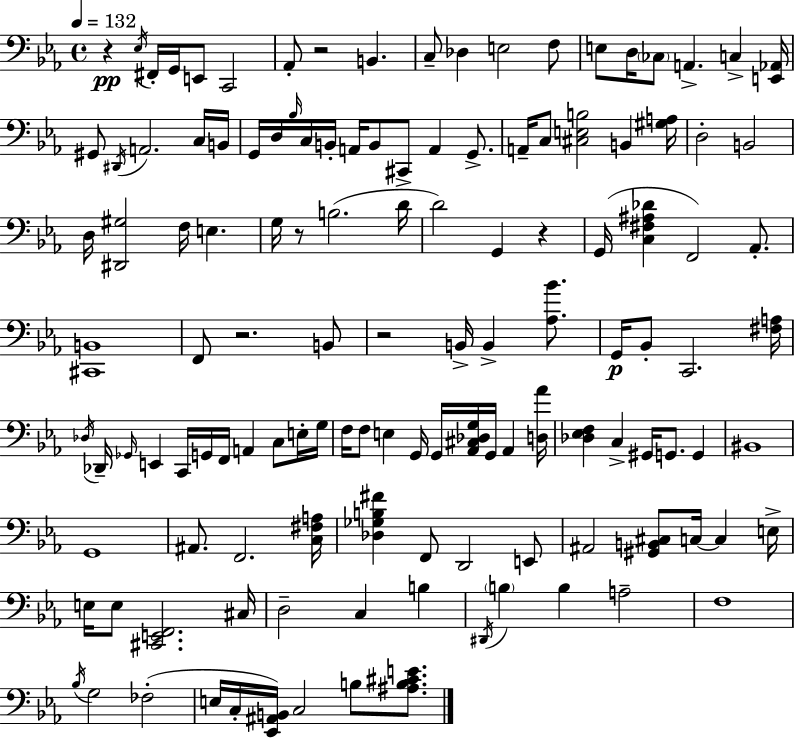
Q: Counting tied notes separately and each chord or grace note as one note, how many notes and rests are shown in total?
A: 128